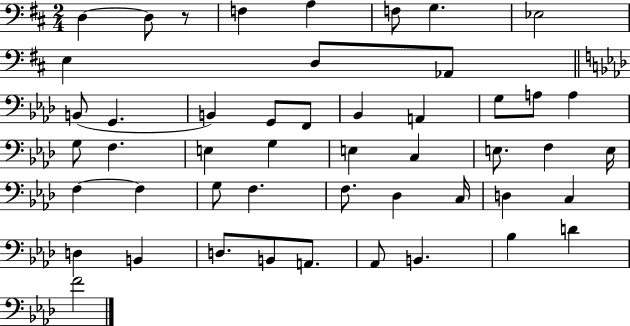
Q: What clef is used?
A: bass